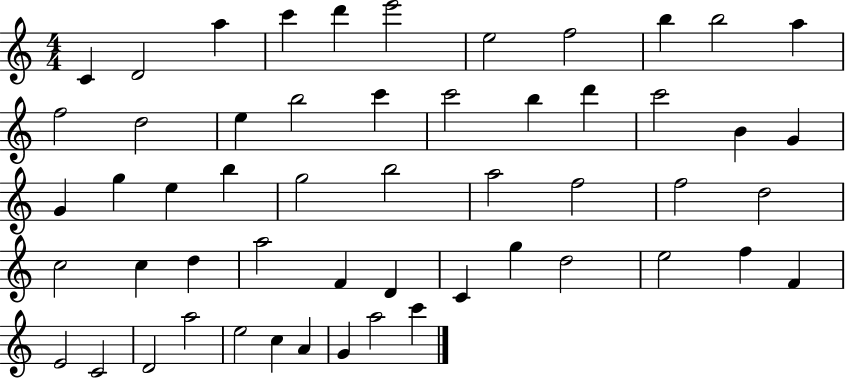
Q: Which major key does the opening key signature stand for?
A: C major